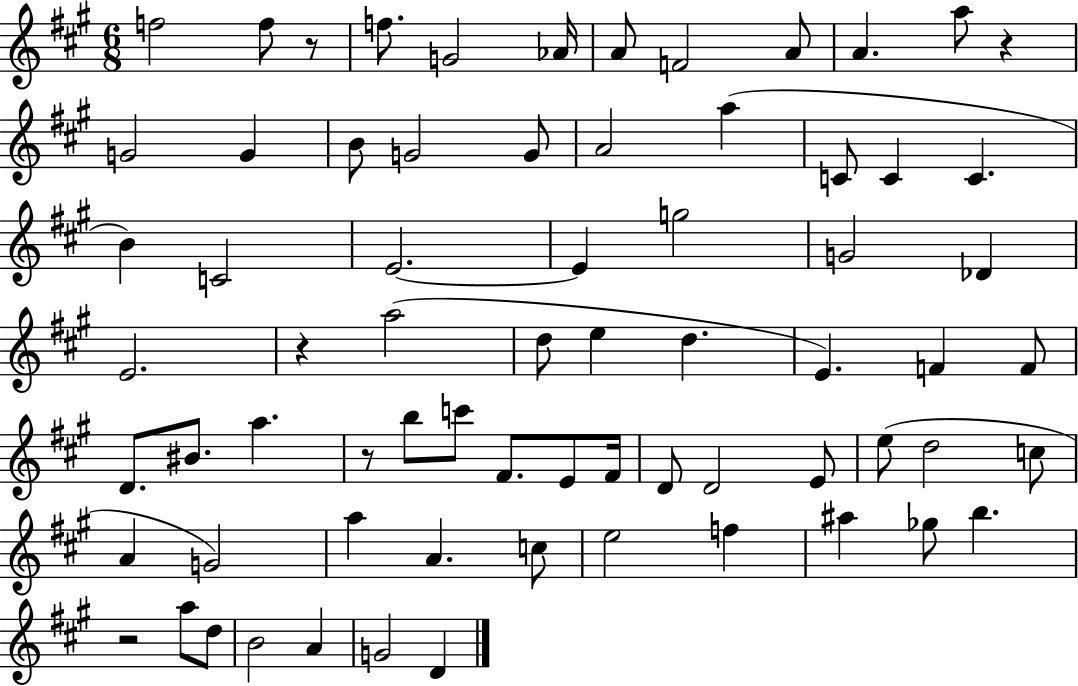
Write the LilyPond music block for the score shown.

{
  \clef treble
  \numericTimeSignature
  \time 6/8
  \key a \major
  f''2 f''8 r8 | f''8. g'2 aes'16 | a'8 f'2 a'8 | a'4. a''8 r4 | \break g'2 g'4 | b'8 g'2 g'8 | a'2 a''4( | c'8 c'4 c'4. | \break b'4) c'2 | e'2.~ | e'4 g''2 | g'2 des'4 | \break e'2. | r4 a''2( | d''8 e''4 d''4. | e'4.) f'4 f'8 | \break d'8. bis'8. a''4. | r8 b''8 c'''8 fis'8. e'8 fis'16 | d'8 d'2 e'8 | e''8( d''2 c''8 | \break a'4 g'2) | a''4 a'4. c''8 | e''2 f''4 | ais''4 ges''8 b''4. | \break r2 a''8 d''8 | b'2 a'4 | g'2 d'4 | \bar "|."
}